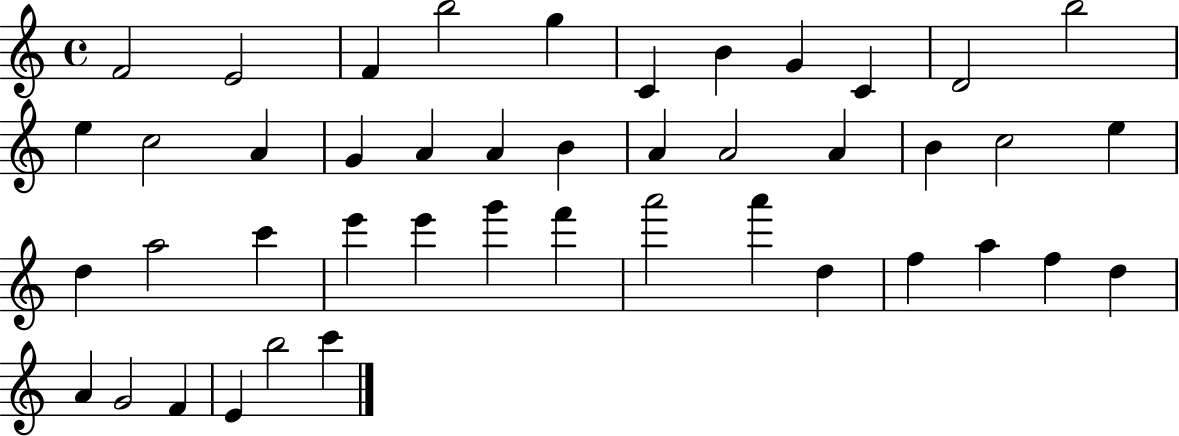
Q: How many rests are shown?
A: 0